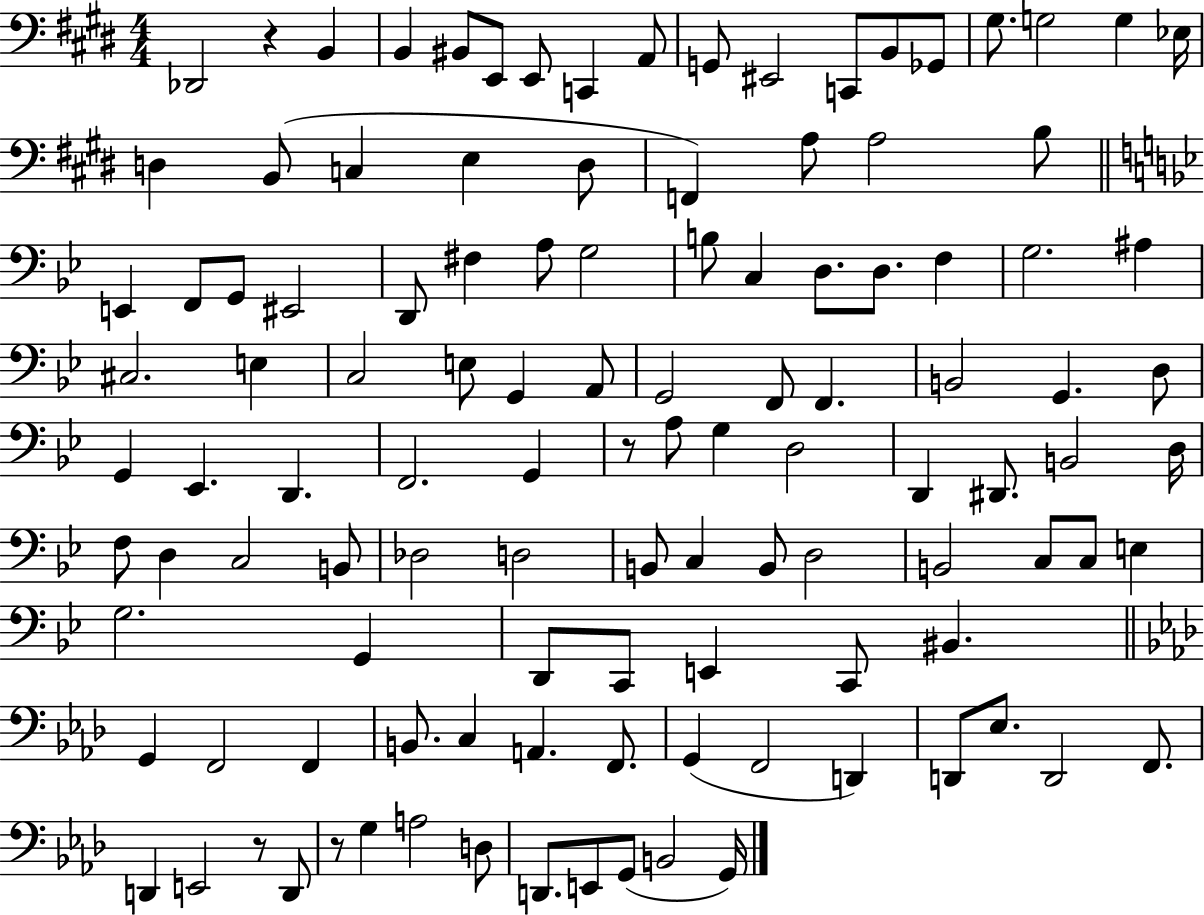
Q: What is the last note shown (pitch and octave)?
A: G2